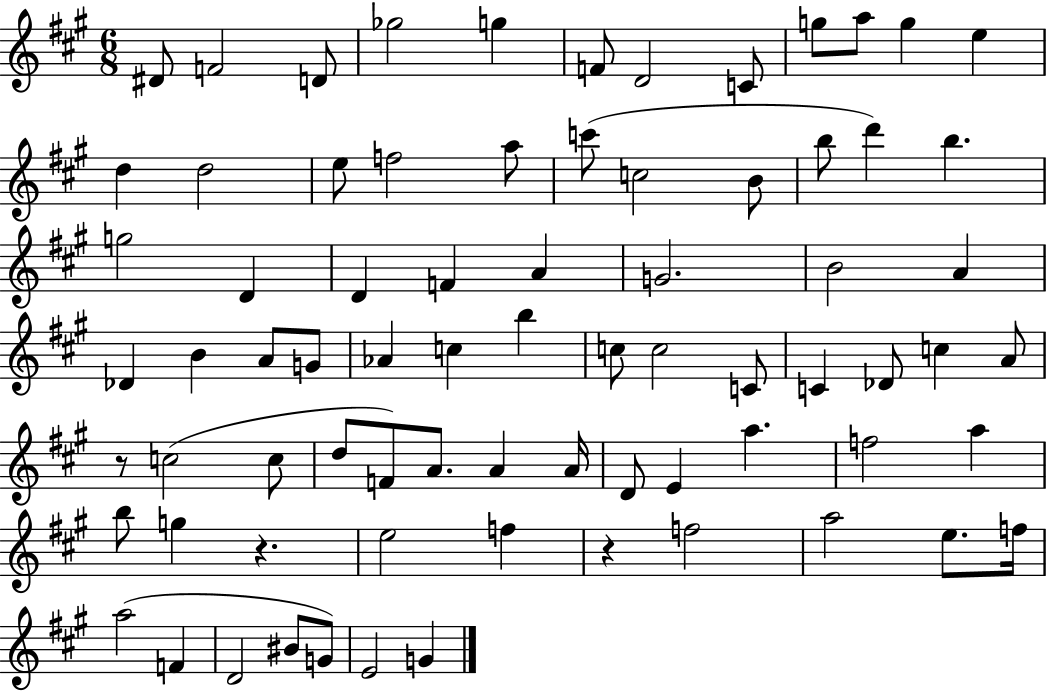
D#4/e F4/h D4/e Gb5/h G5/q F4/e D4/h C4/e G5/e A5/e G5/q E5/q D5/q D5/h E5/e F5/h A5/e C6/e C5/h B4/e B5/e D6/q B5/q. G5/h D4/q D4/q F4/q A4/q G4/h. B4/h A4/q Db4/q B4/q A4/e G4/e Ab4/q C5/q B5/q C5/e C5/h C4/e C4/q Db4/e C5/q A4/e R/e C5/h C5/e D5/e F4/e A4/e. A4/q A4/s D4/e E4/q A5/q. F5/h A5/q B5/e G5/q R/q. E5/h F5/q R/q F5/h A5/h E5/e. F5/s A5/h F4/q D4/h B#4/e G4/e E4/h G4/q